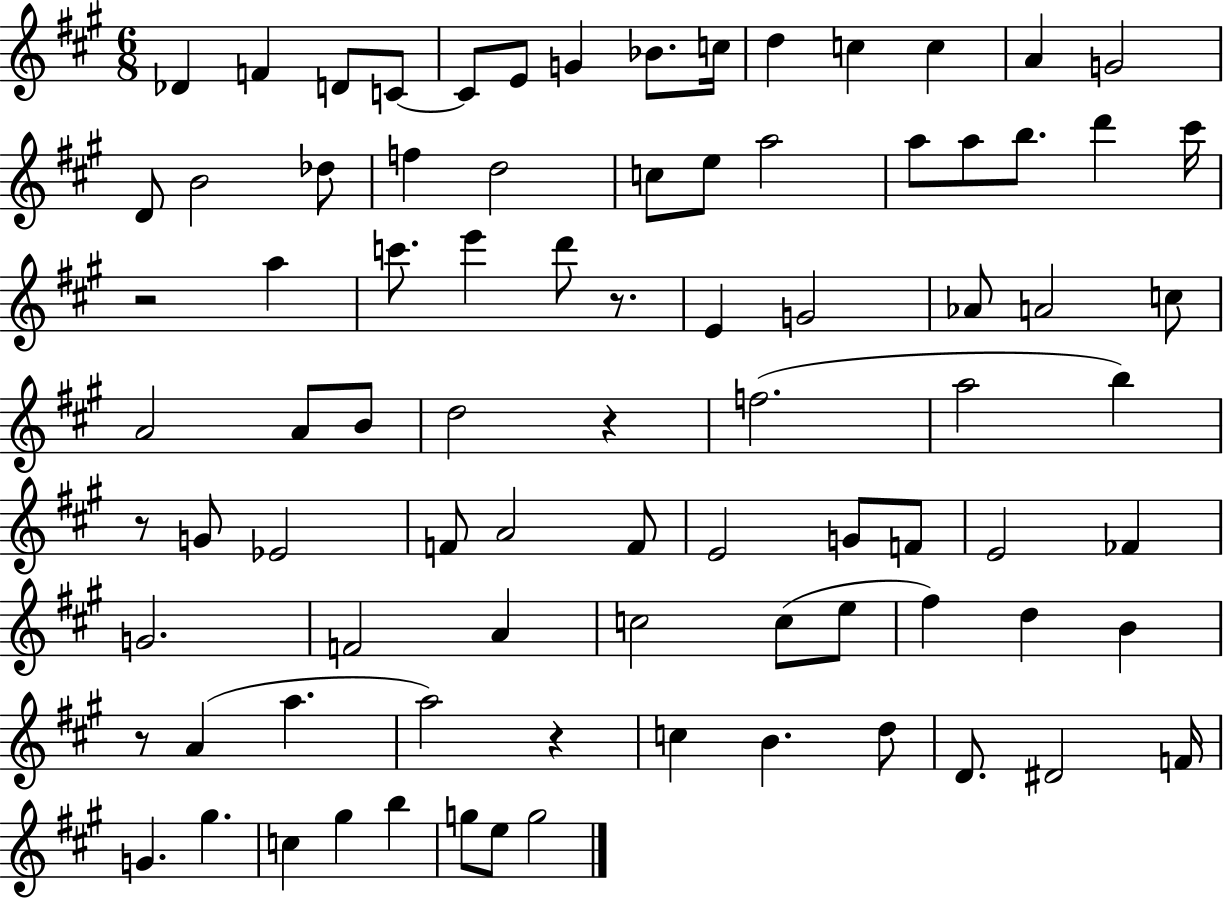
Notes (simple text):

Db4/q F4/q D4/e C4/e C4/e E4/e G4/q Bb4/e. C5/s D5/q C5/q C5/q A4/q G4/h D4/e B4/h Db5/e F5/q D5/h C5/e E5/e A5/h A5/e A5/e B5/e. D6/q C#6/s R/h A5/q C6/e. E6/q D6/e R/e. E4/q G4/h Ab4/e A4/h C5/e A4/h A4/e B4/e D5/h R/q F5/h. A5/h B5/q R/e G4/e Eb4/h F4/e A4/h F4/e E4/h G4/e F4/e E4/h Fb4/q G4/h. F4/h A4/q C5/h C5/e E5/e F#5/q D5/q B4/q R/e A4/q A5/q. A5/h R/q C5/q B4/q. D5/e D4/e. D#4/h F4/s G4/q. G#5/q. C5/q G#5/q B5/q G5/e E5/e G5/h